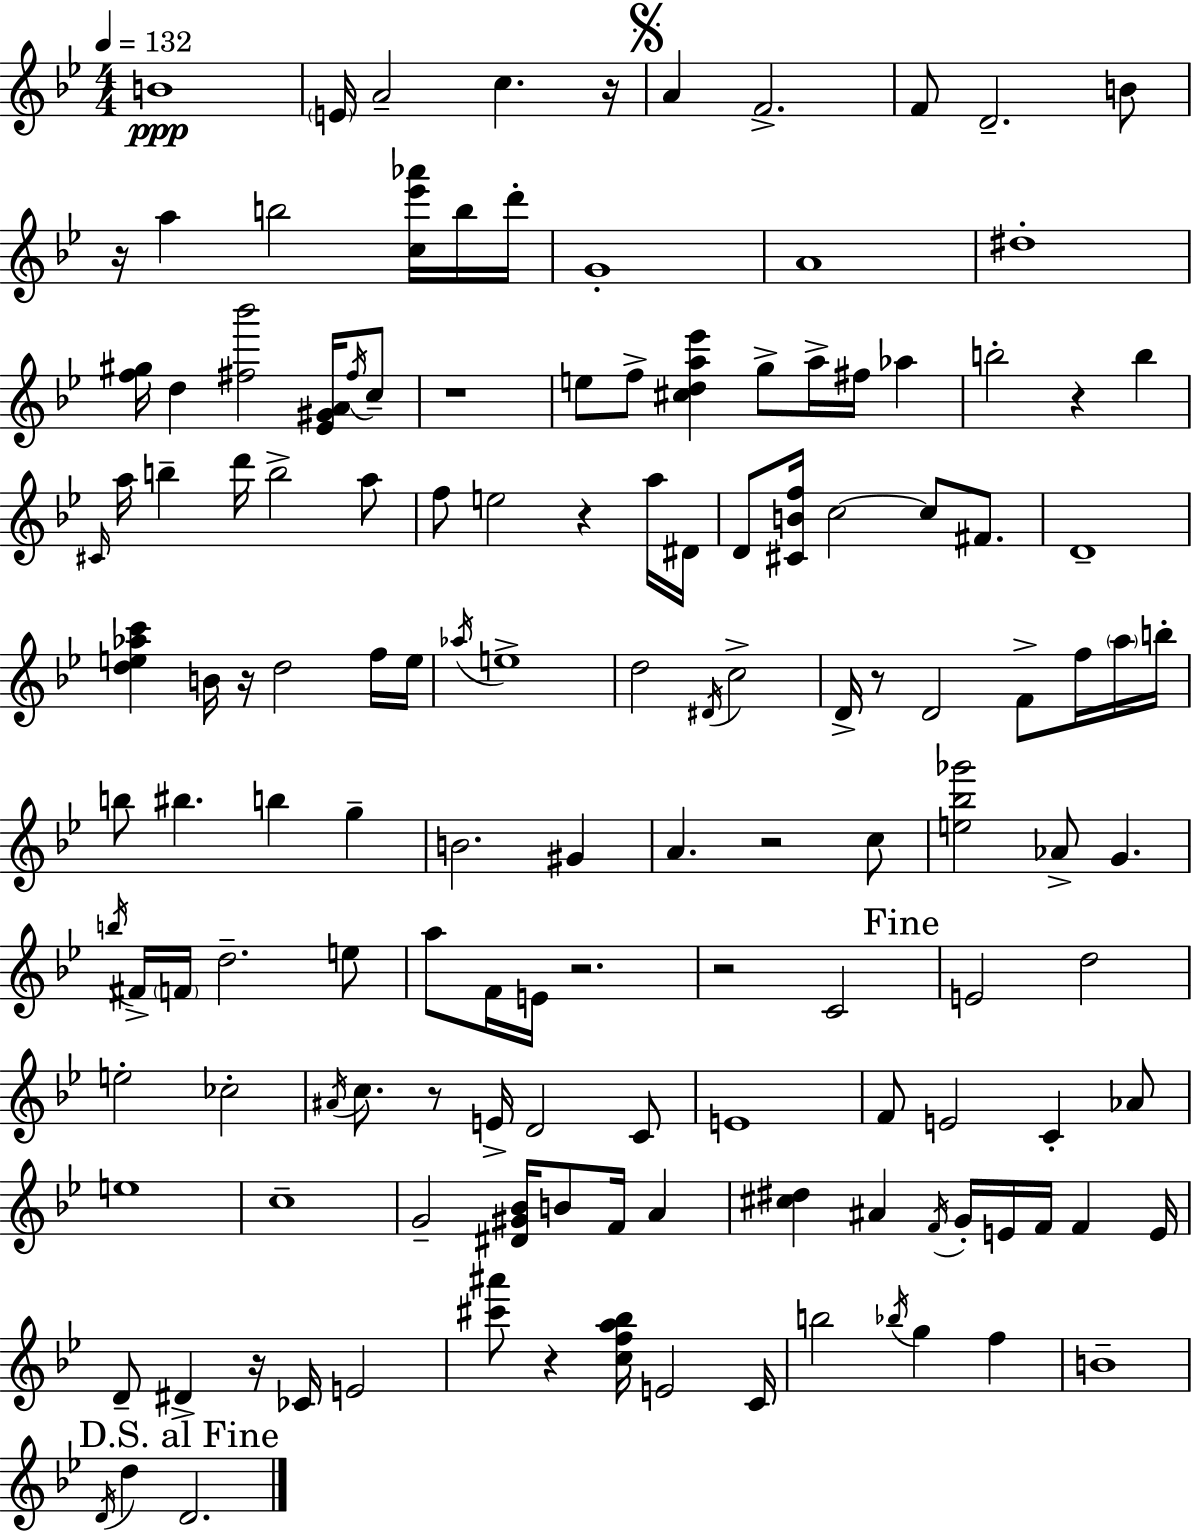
B4/w E4/s A4/h C5/q. R/s A4/q F4/h. F4/e D4/h. B4/e R/s A5/q B5/h [C5,Eb6,Ab6]/s B5/s D6/s G4/w A4/w D#5/w [F5,G#5]/s D5/q [F#5,Bb6]/h [Eb4,G#4,A4]/s {F#5/s} C5/e R/w E5/e F5/e [C#5,D5,A5,Eb6]/q G5/e A5/s F#5/s Ab5/q B5/h R/q B5/q {C#4/s} A5/s B5/q D6/s B5/h A5/e F5/e E5/h R/q A5/s D#4/s D4/e [C#4,B4,F5]/s C5/h C5/e F#4/e. D4/w [D5,E5,Ab5,C6]/q B4/s R/s D5/h F5/s E5/s {Ab5/s} E5/w D5/h {D#4/s} C5/h D4/s R/e D4/h F4/e F5/s A5/s B5/s B5/e B#5/q. B5/q G5/q B4/h. G#4/q A4/q. R/h C5/e [E5,Bb5,Gb6]/h Ab4/e G4/q. {B5/s} F#4/s F4/s D5/h. E5/e A5/e F4/s E4/s R/h. R/h C4/h E4/h D5/h E5/h Cb5/h {A#4/s} C5/e. R/e E4/s D4/h C4/e E4/w F4/e E4/h C4/q Ab4/e E5/w C5/w G4/h [D#4,G#4,Bb4]/s B4/e F4/s A4/q [C#5,D#5]/q A#4/q {F4/s} G4/s E4/s F4/s F4/q E4/s D4/e D#4/q R/s Cb4/s E4/h [C#6,A#6]/e R/q [C5,F5,A5,Bb5]/s E4/h C4/s B5/h {Bb5/s} G5/q F5/q B4/w {D4/s} D5/q D4/h.